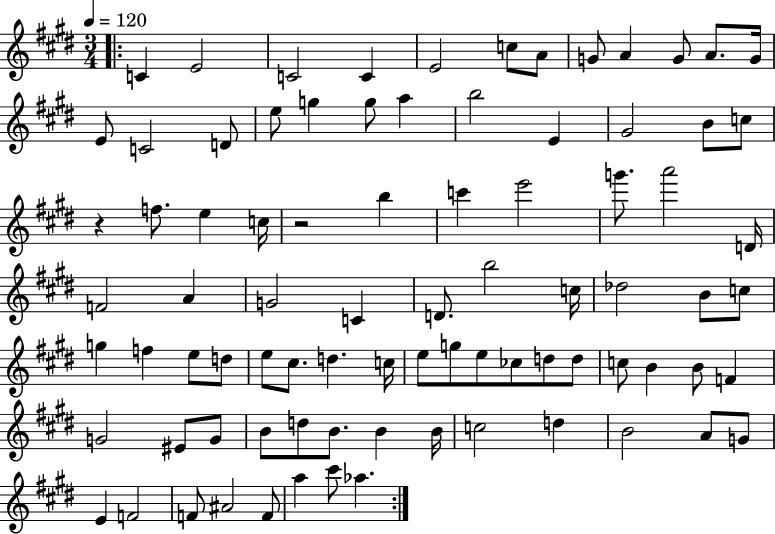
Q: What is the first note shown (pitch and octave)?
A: C4